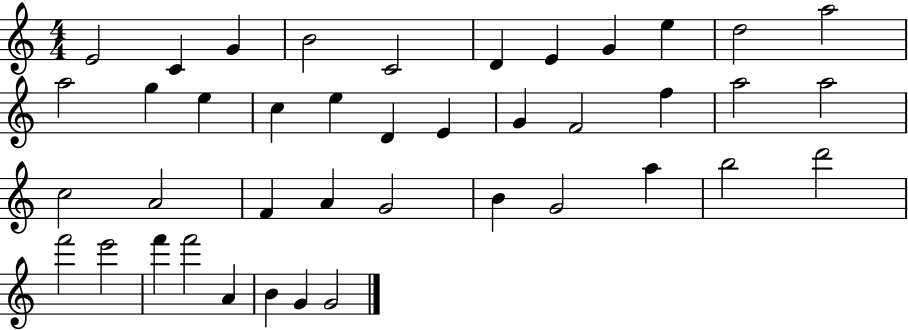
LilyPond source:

{
  \clef treble
  \numericTimeSignature
  \time 4/4
  \key c \major
  e'2 c'4 g'4 | b'2 c'2 | d'4 e'4 g'4 e''4 | d''2 a''2 | \break a''2 g''4 e''4 | c''4 e''4 d'4 e'4 | g'4 f'2 f''4 | a''2 a''2 | \break c''2 a'2 | f'4 a'4 g'2 | b'4 g'2 a''4 | b''2 d'''2 | \break f'''2 e'''2 | f'''4 f'''2 a'4 | b'4 g'4 g'2 | \bar "|."
}